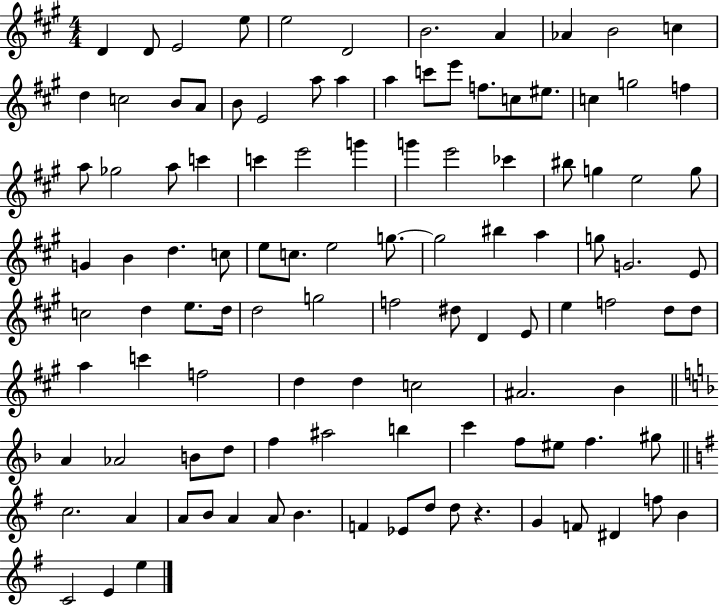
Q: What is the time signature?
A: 4/4